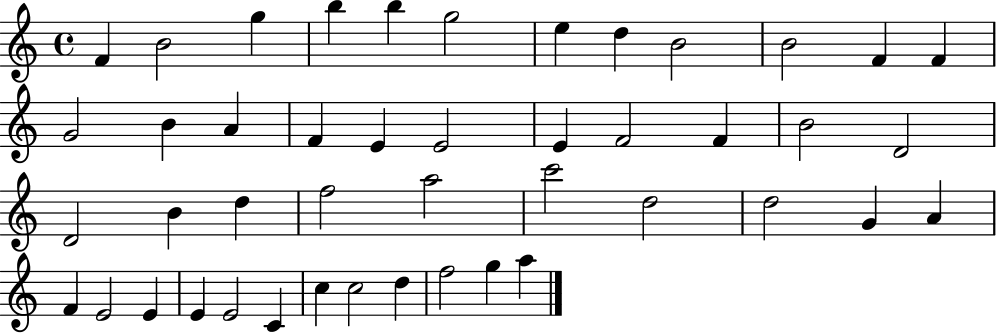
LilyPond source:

{
  \clef treble
  \time 4/4
  \defaultTimeSignature
  \key c \major
  f'4 b'2 g''4 | b''4 b''4 g''2 | e''4 d''4 b'2 | b'2 f'4 f'4 | \break g'2 b'4 a'4 | f'4 e'4 e'2 | e'4 f'2 f'4 | b'2 d'2 | \break d'2 b'4 d''4 | f''2 a''2 | c'''2 d''2 | d''2 g'4 a'4 | \break f'4 e'2 e'4 | e'4 e'2 c'4 | c''4 c''2 d''4 | f''2 g''4 a''4 | \break \bar "|."
}